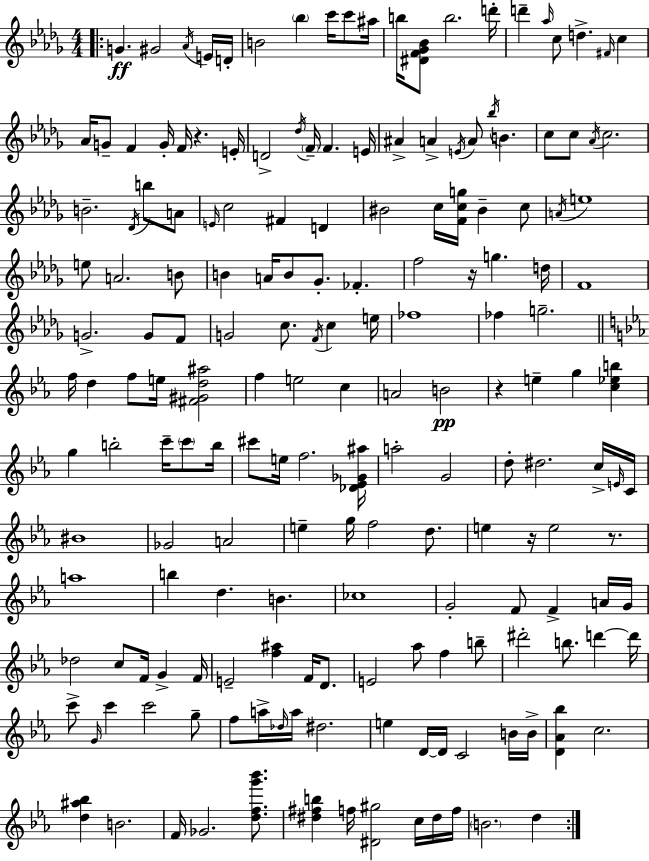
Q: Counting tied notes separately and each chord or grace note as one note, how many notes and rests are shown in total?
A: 180